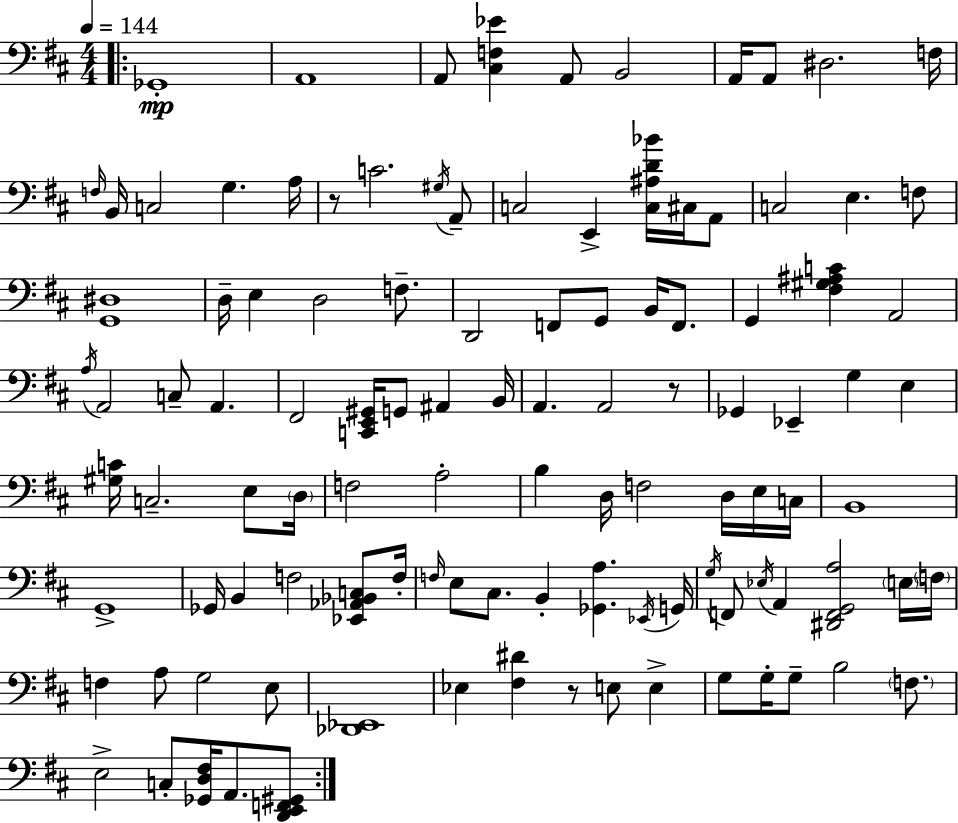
Gb2/w A2/w A2/e [C#3,F3,Eb4]/q A2/e B2/h A2/s A2/e D#3/h. F3/s {F3/s} B2/s C3/h G3/q. A3/s R/e C4/h. {G#3/s} A2/e C3/h E2/q [C3,A#3,D4,Bb4]/s C#3/s A2/e C3/h E3/q. F3/e [G2,D#3]/w D3/s E3/q D3/h F3/e. D2/h F2/e G2/e B2/s F2/e. G2/q [F#3,G#3,A#3,C4]/q A2/h {A3/s} A2/h C3/e A2/q. F#2/h [C2,E2,G#2]/s G2/e A#2/q B2/s A2/q. A2/h R/e Gb2/q Eb2/q G3/q E3/q [G#3,C4]/s C3/h. E3/e D3/s F3/h A3/h B3/q D3/s F3/h D3/s E3/s C3/s B2/w G2/w Gb2/s B2/q F3/h [Eb2,Ab2,Bb2,C3]/e F3/s {F3/s} E3/e C#3/e. B2/q [Gb2,A3]/q. {Eb2/s} G2/s {G3/s} F2/e {Eb3/s} A2/q [D#2,F2,G2,A3]/h E3/s F3/s F3/q A3/e G3/h E3/e [Db2,Eb2]/w Eb3/q [F#3,D#4]/q R/e E3/e E3/q G3/e G3/s G3/e B3/h F3/e. E3/h C3/e [Gb2,D3,F#3]/s A2/e. [D2,E2,F2,G#2]/e